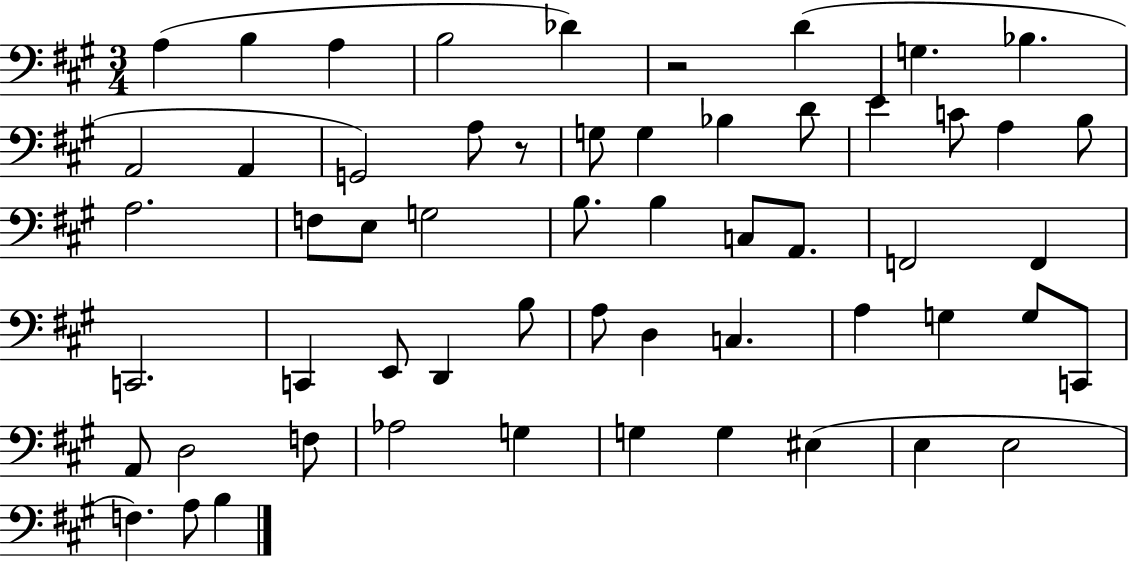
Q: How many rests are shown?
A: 2